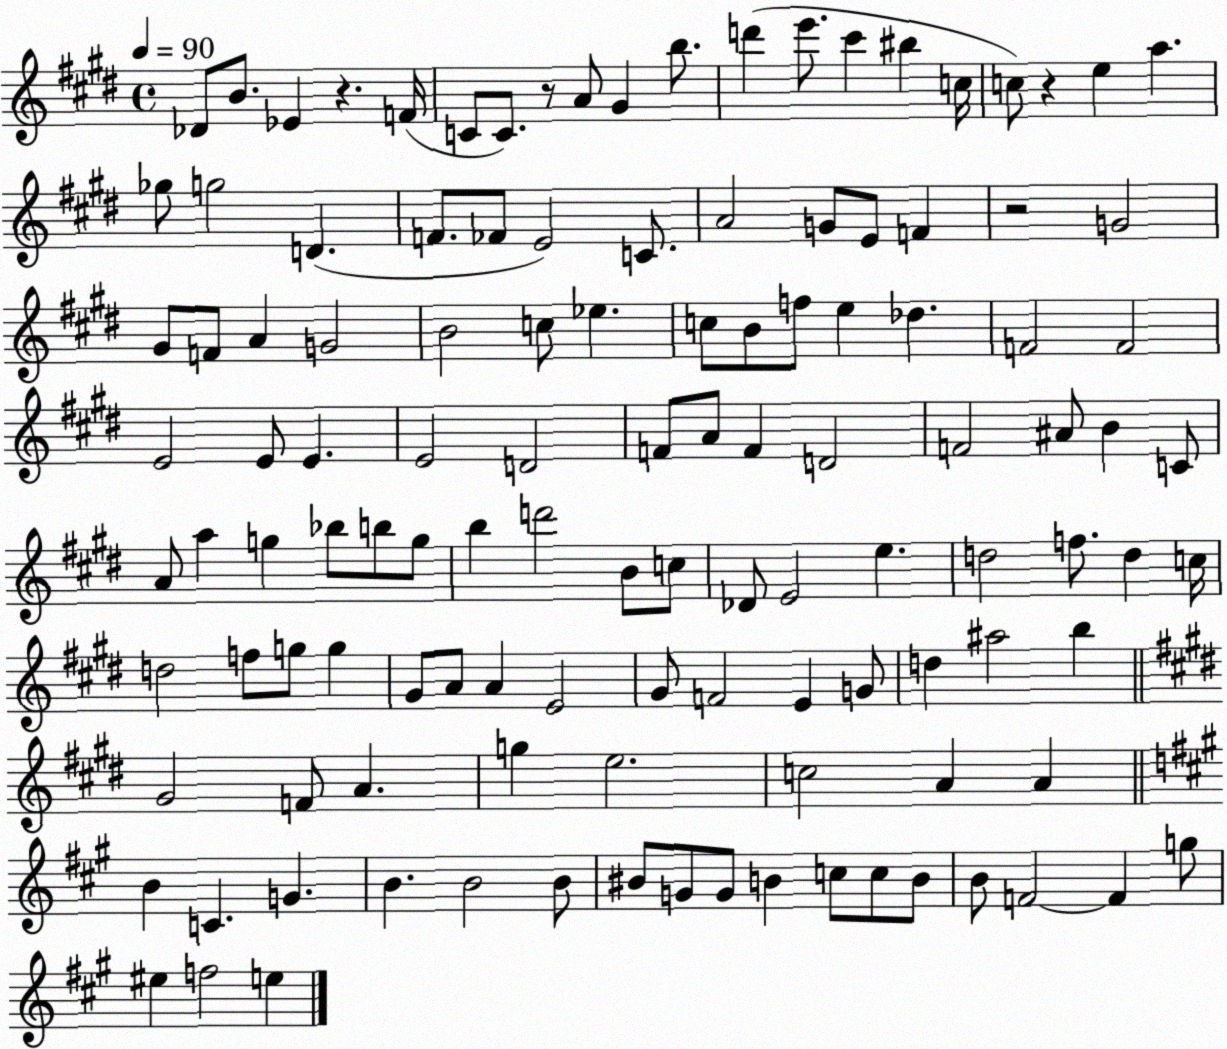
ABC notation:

X:1
T:
M:C
L:1/8
Q:1/4=90
K:E
_D B3/2 _E2 z3 (=F/2 | =C =C3/2) z A G2 b3/2 | (=d'2 e'3/2 c'2 ^b2 =c/2 | =c) z2 e2 a3 |
_g =g4 (=D3 | =F3/2 _F E4) =C3/2 | A4 =G E =F2 | z4 =G4 |
G =F A2 =G4 | B4 =c _e3 | =c B =f e2 _d3 | =F4 =F4 |
E4 E E3 | E4 =D4 | =F A =F2 =D4 | =F4 ^A B2 =C |
A a2 =g2 _b =b =g | b2 =d'4 B =c | _D E4 e3 | =d4 =f3/2 =d2 =c/2 |
=d4 =f =g =g2 | G A A2 E4 | G =F4 E2 =G | =d2 ^a4 b2 ||
K:E
G4 =F A3 | =g2 e6 | =c4 A2 A2 ||
K:A
B2 =C3 =G3 | B3 B4 B | ^B =G =G =B2 =c =c =B | B =F4- =F2 =g |
^e2 =f4 =e2 |]